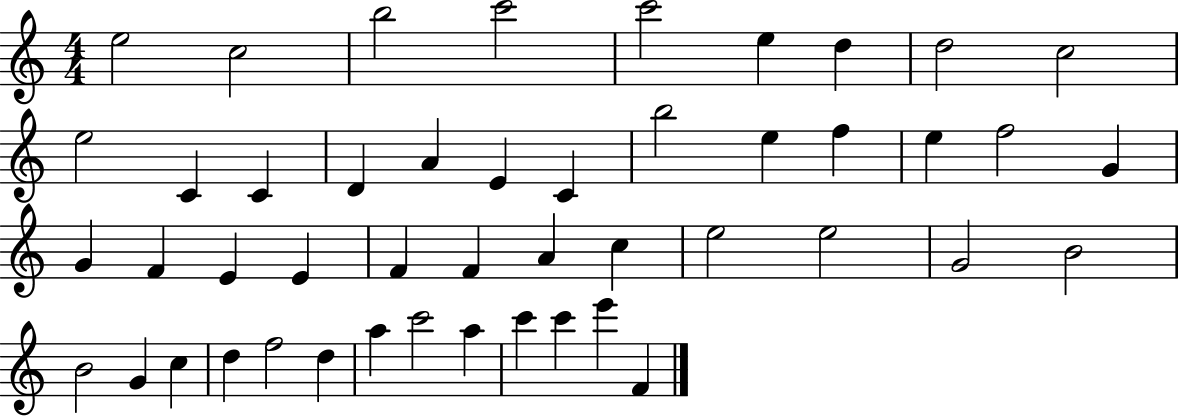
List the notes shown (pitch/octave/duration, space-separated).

E5/h C5/h B5/h C6/h C6/h E5/q D5/q D5/h C5/h E5/h C4/q C4/q D4/q A4/q E4/q C4/q B5/h E5/q F5/q E5/q F5/h G4/q G4/q F4/q E4/q E4/q F4/q F4/q A4/q C5/q E5/h E5/h G4/h B4/h B4/h G4/q C5/q D5/q F5/h D5/q A5/q C6/h A5/q C6/q C6/q E6/q F4/q